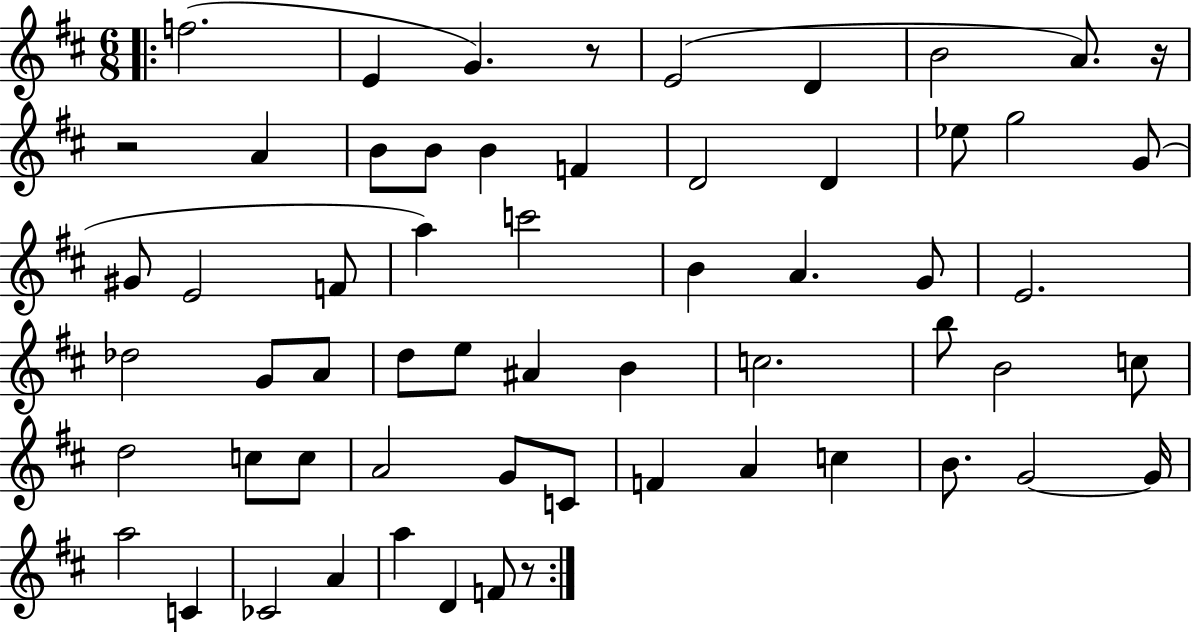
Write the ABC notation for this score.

X:1
T:
M:6/8
L:1/8
K:D
|: (=f6 | E2 G3) z | (E4 D2 | B4 A3/2) z/2 |
z4 A2 | B B B2 =F2 | D4 D2 | _e g4 (G |
^G E4 =F | a2) =c'4 | B2 A3 G | E6 |
_d4 G A | d e ^A2 B2 | =c6 | b B4 =c |
d4 =c =c | A4 G =C | =F2 A2 =c2 | B3/2 G4- G/2 |
a4 =C2 | _C4 A2 | a2 D2 =F z :|